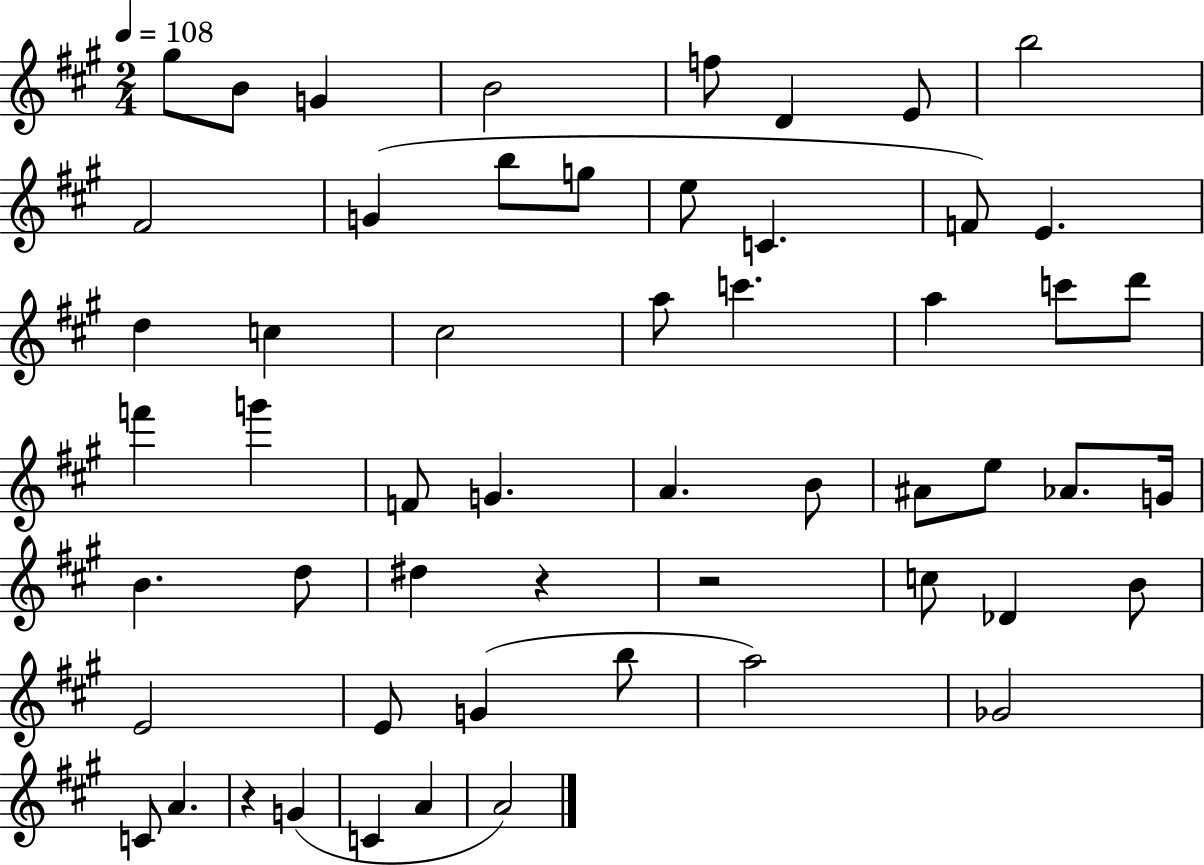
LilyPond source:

{
  \clef treble
  \numericTimeSignature
  \time 2/4
  \key a \major
  \tempo 4 = 108
  gis''8 b'8 g'4 | b'2 | f''8 d'4 e'8 | b''2 | \break fis'2 | g'4( b''8 g''8 | e''8 c'4. | f'8) e'4. | \break d''4 c''4 | cis''2 | a''8 c'''4. | a''4 c'''8 d'''8 | \break f'''4 g'''4 | f'8 g'4. | a'4. b'8 | ais'8 e''8 aes'8. g'16 | \break b'4. d''8 | dis''4 r4 | r2 | c''8 des'4 b'8 | \break e'2 | e'8 g'4( b''8 | a''2) | ges'2 | \break c'8 a'4. | r4 g'4( | c'4 a'4 | a'2) | \break \bar "|."
}